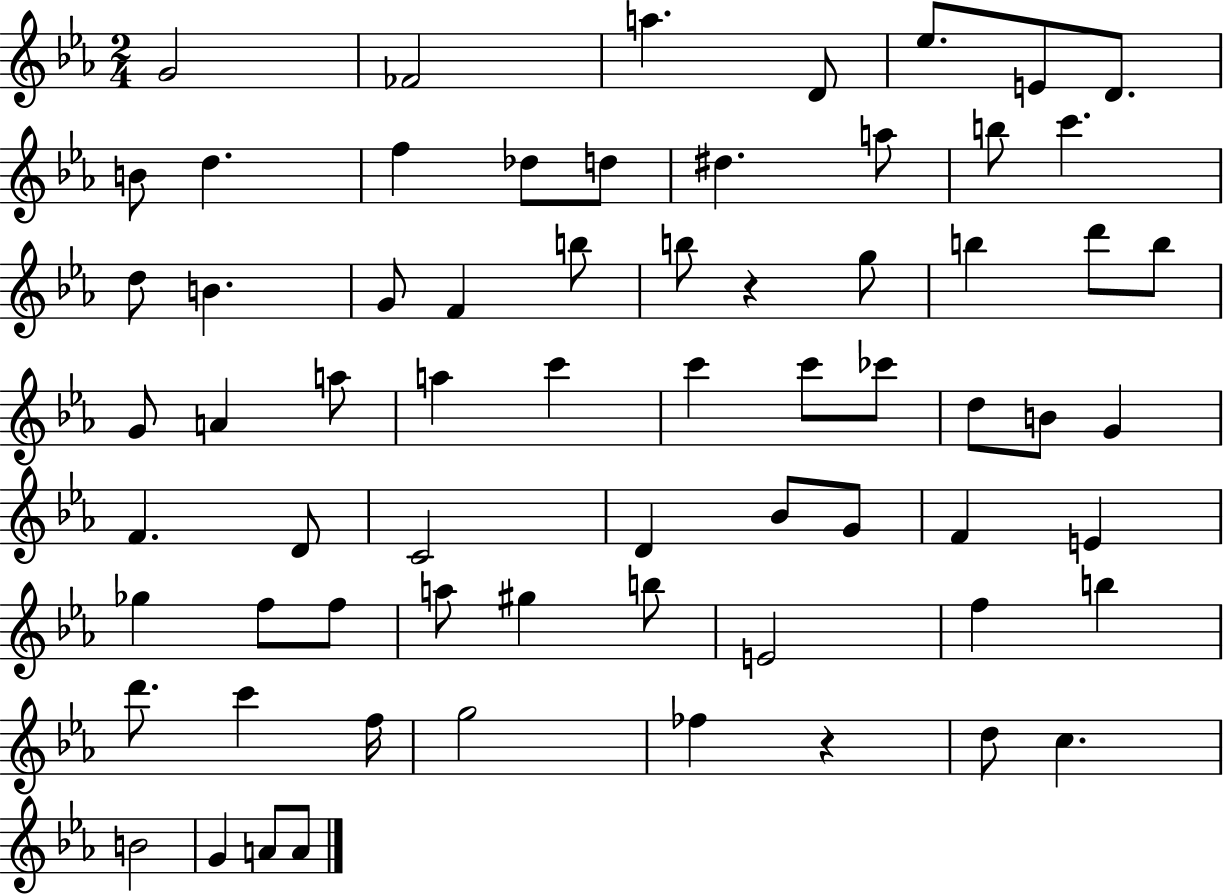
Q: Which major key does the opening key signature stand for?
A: Eb major